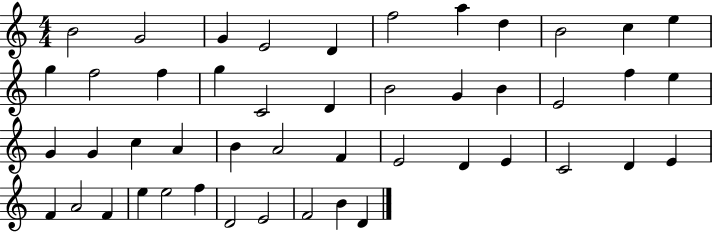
{
  \clef treble
  \numericTimeSignature
  \time 4/4
  \key c \major
  b'2 g'2 | g'4 e'2 d'4 | f''2 a''4 d''4 | b'2 c''4 e''4 | \break g''4 f''2 f''4 | g''4 c'2 d'4 | b'2 g'4 b'4 | e'2 f''4 e''4 | \break g'4 g'4 c''4 a'4 | b'4 a'2 f'4 | e'2 d'4 e'4 | c'2 d'4 e'4 | \break f'4 a'2 f'4 | e''4 e''2 f''4 | d'2 e'2 | f'2 b'4 d'4 | \break \bar "|."
}